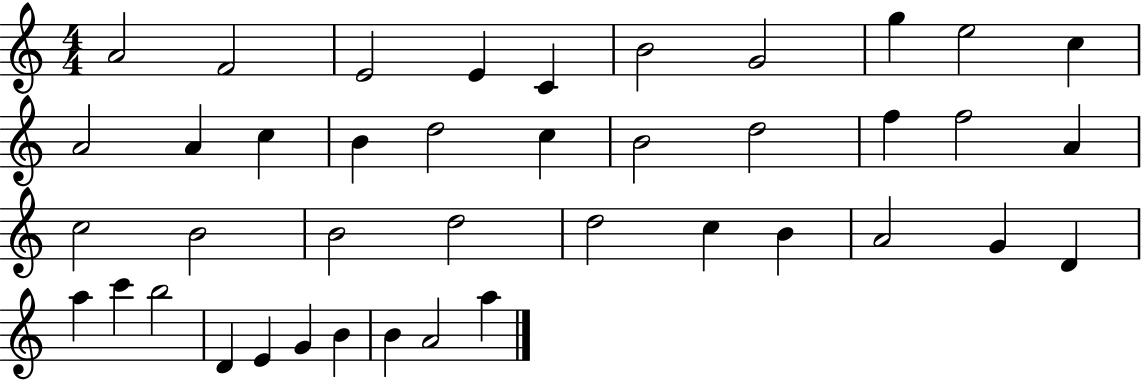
X:1
T:
M:4/4
L:1/8
K:C
A4 F4 | E4 E2 C2 | B4 G4 | g2 e4 c2 |
A4 A2 c2 | B2 d4 c2 | B4 d4 | f2 f4 A2 |
c4 B4 | B4 d4 | d4 c2 B2 | A4 G2 D2 |
a2 c'2 b4 | D2 E2 G2 B2 | B2 A4 a2 |]